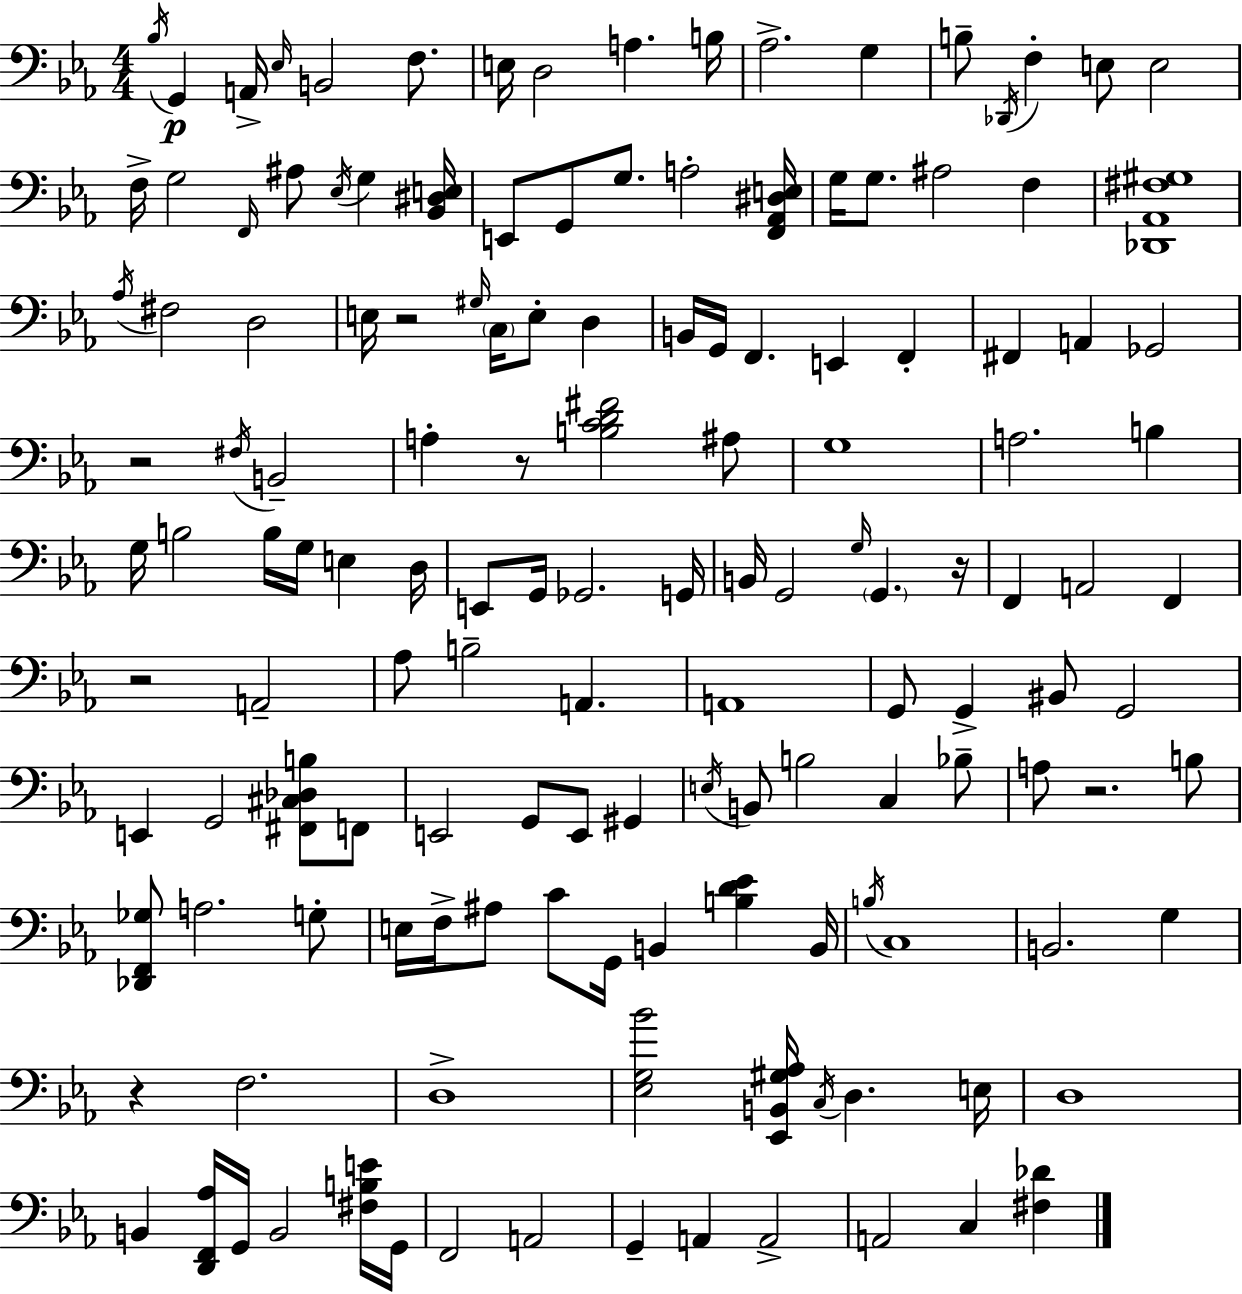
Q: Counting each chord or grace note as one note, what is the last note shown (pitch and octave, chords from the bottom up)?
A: [F#3,Db4]